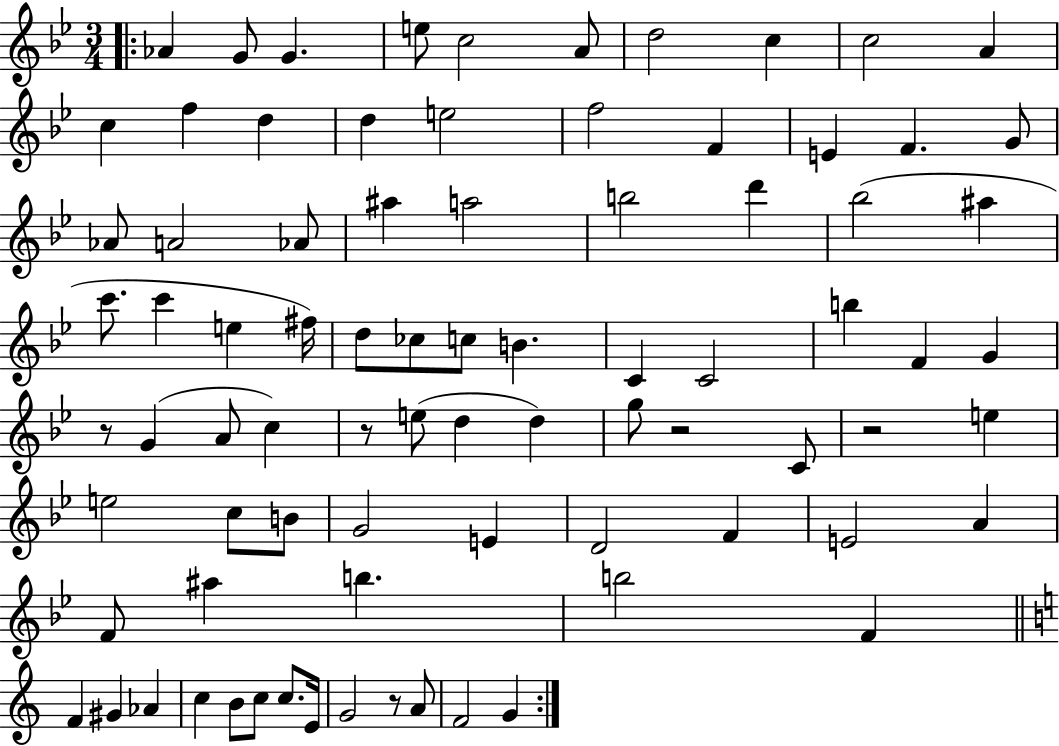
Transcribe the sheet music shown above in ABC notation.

X:1
T:
M:3/4
L:1/8
K:Bb
|: _A2 G G3 | =e c4 A | d4 c2 | c4 A2 |
c2 f2 d2 | d2 =e4 | f4 F2 | =E2 F3 G |
_A =A4 _A | ^a2 =a4 | =b4 d'2 | (b4 ^a2 |
c'3/2 c'2 =e2 ^f/2) | d _c =c =B3 | C2 C4 | =b2 F2 G2 |
z (G2 A c2) | z (=e d2 d2) | g z4 C | z4 =e2 |
=e4 c =B | G4 =E2 | D4 F2 | =E4 A2 |
F ^a2 =b3 | =b4 F2 ||
K:C
F2 ^G2 _A2 | c2 B c c3/2 E/2 | G4 z A | F4 G2 :|